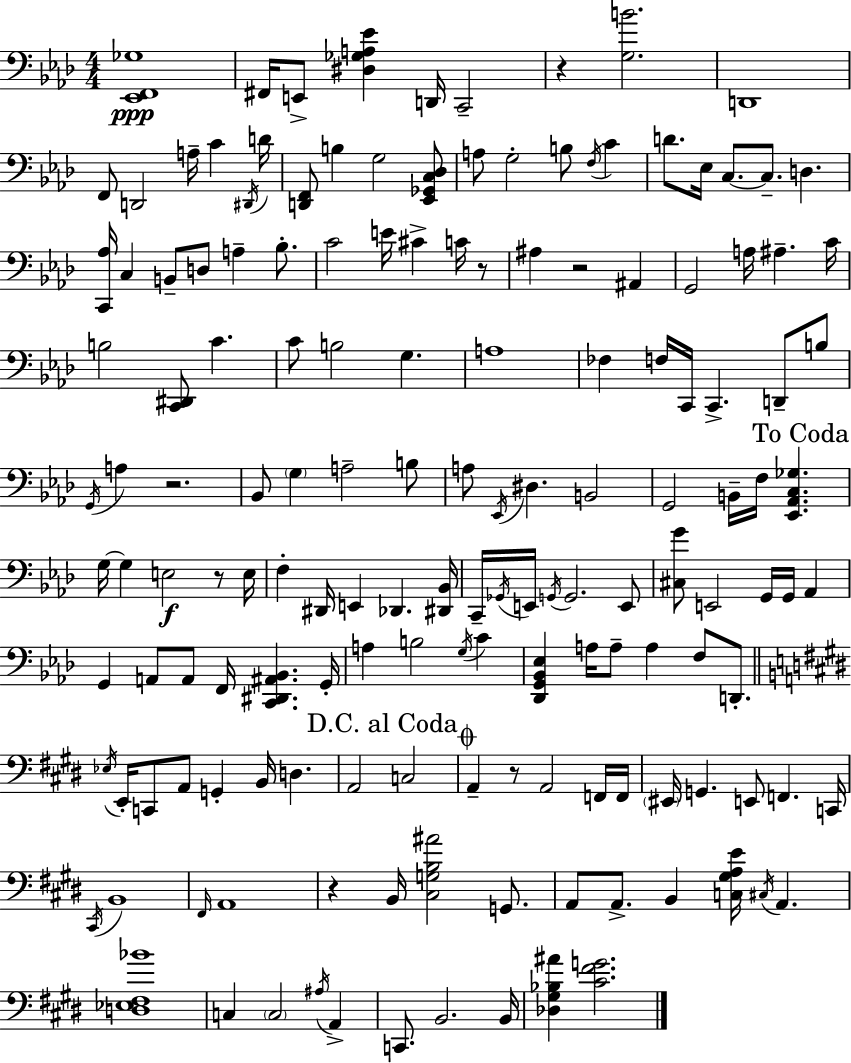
X:1
T:
M:4/4
L:1/8
K:Fm clef=bass
!ppp![E,,F,,_G,]8 | ^F,,/2 !accent!=E,, [^D,_G,=A,_E]2 =D,,/2 !tenuto!C,,4 | z2 [G,=B]6 | =D,,8 |
F,, =D,,4 !tenuto!=A,/2 C2 {/^D,,/2} =D/2 | [=D,,F,,] =B,2 G,4 [E,,_G,,C,_D,] | =A, .G,4 =B, {/F,/2} C2 | =D3/2 E,/2 C,3/2- !tenuto!C,3/2 =D,3 |
[C,,A,]/2 C,2 !tenuto!=B,, =D, !tenuto!=A,2 ._B,3/2 | C4 =E/2 !accent!^C2 =C/2 z | ^A,2 z4 ^A,,2 | G,,4 =A,/2 !tenuto!^A,3 C/2 |
=B,4 [C,,^D,,] C3 | C =B,4 G,3 | =A,8 | _F,2 =F,/2 C,,/2 !accent!C,,3 !tenuto!=D,, =B, |
{/G,,/2} =A,2 z6 | B,, G,2 !tenuto!=A,4 =B, | =A, {/E,,/2} ^D,3 =B,,4 | G,,4 !tenuto!=B,,/2 F,/2 [E,,A,,C,_G,]3 "^To Coda"|
G,/2- G,2 !f!=E,4 z =E,/2 | .F,2 ^D,,/2 =E,,2 _D,,3 [^D,,B,,]/2 | !tenuto!C,,/2 {/_G,,/2} =E,,/2 {/=G,,/2} =G,,6 =E,, | [^C,G] =E,,4 G,,/2 G,,/2 A,,2 |
G,,2 =A,, =A,, F,,/2 [C,,^D,,^A,,B,,]3 .G,,/2 | =A,2 =B,4 {/G,/2} C2 | [D,,G,,B,,E,]2 =A,/2 !tenuto!=A, =A,2 F, .=D,,3/2 ||
K:E clef=bass
{/_E,/2} .=E,,/2 =C,, A,, .=G,,2 B,,/2 =D,3 | A,,4 =C,4 "^D.C. al Coda"| !coda!!tenuto!A,,2 z A,,4 =F,,/2 =F,,/2 | ^E,,/2 =G,,3 =E,, =F,,3 =C,,/2 |
{/C,,/2} B,,8 | {F,,/2} A,,8 | z2 B,,/2 [C,=G,B,^A]4 =G,,3/2 | A,, !accent!A,,3/2 B,,2 [=C,G,A,E]/2 {/^C,/2} A,,3 |
[=D,_E,F,_B]8 | =C,2 =C,4 {/^A,/2} !accent!=A,,2 | =C,,3/2 B,,6 B,,/2 | [_D,G,_B,^A]2 [CF=G]6 |]